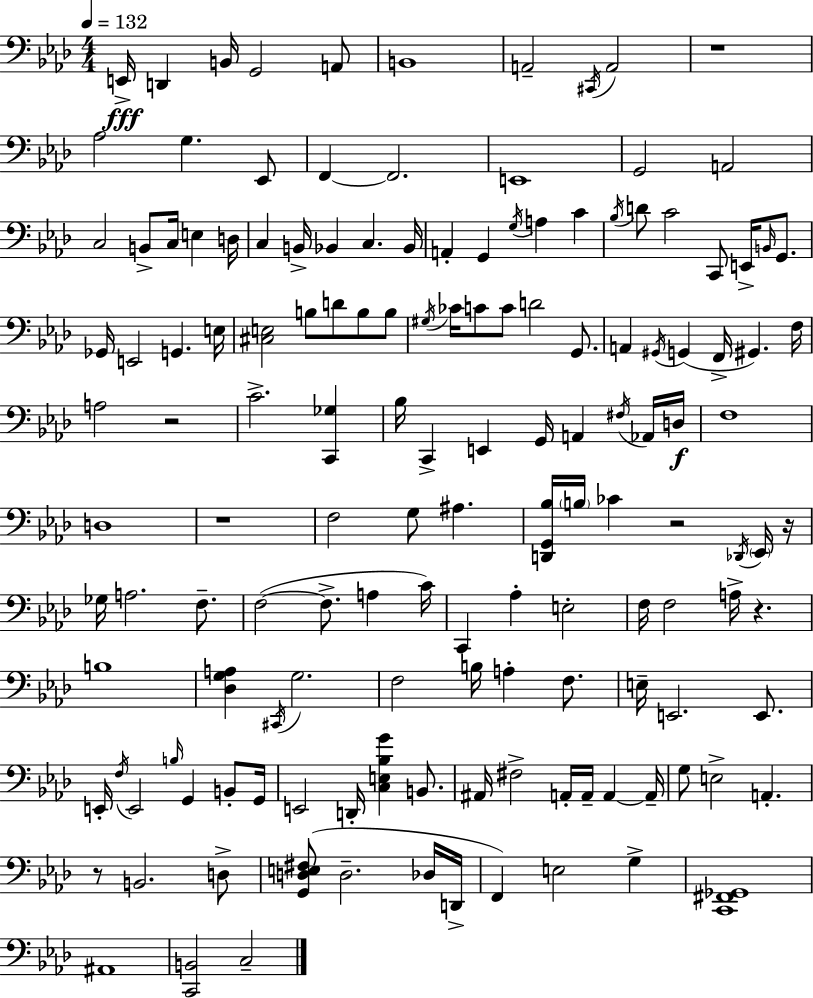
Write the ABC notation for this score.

X:1
T:
M:4/4
L:1/8
Q:1/4=132
K:Ab clef=bass
!fff!!accent!=E,,/2 =D,,2 =B,,/2 G,,4 =A,, | =B,,8 | !tenuto!=A,,4 {/^C,,/2} =A,,4 | z8 |
A,4 G,3 E,, | F,,2- F,,6 | =E,,8 | G,,4 =A,,4 |
C,4 !accent!=B,, C,/2 =E,2 =D,/2 | C,2 !accent!=B,,/2 _B,,2 C,3 _B,,/2 | .=A,,2 G,,2 {/G,/2} =A,2 C2 | {/B,/2} =D C4 C,, !accent!=E,,/2 {=B,,/2} G,,3/2 |
_G,,/2 =E,,4 =G,,3 =E,/2 | [^C,=E,]4 =B, =D =B, =B, | {/^G,/2} _C/2 =C =C =D4 =G,,3/2 | =A,,2 {/^G,,/2} (=G,,2 !accent!F,,/2 ^G,,3) F,/2 |
=A,4 z4 | !accent!C6 [C,,_G,]2 | B,/2 !accent!C,,2 =E,,2 G,,/2 =A,,2 {/^F,/2} _A,,/2 !f!=D,/2 | F,8 |
=D,8 | z8 | F,4 G, ^A,3 | [=D,,G,,B,]/2 =B,/2 _C2 z4 {/_D,,/2} E,,/2 z/2 |
_G,/2 =A,6 !tenuto!F,3/2 | (F,4- !accent!F,3/2 =A,2 C/2) | C,,2 .A,2 .=E,4 | F,/2 F,4 !accent!=A,/2 z3 |
=B,8 | [D,G,=A,]2 {/^C,,/2} G,6 | F,4 =B,/2 .=A,2 F,3/2 | !tenuto!=E,/2 =E,,6 =E,,3/2 |
.=E,,/2 {/F,/2} =E,,4 {=B,/2} G,,2 .=B,, G,,/2 | =E,,4 .=D,,/2 [C,=E,B,G]2 =B,,3/2 | ^A,,/2 !accent!^F,4 .=A,,/2 !tenuto!=A,,/2 =A,,2- !tenuto!=A,,/2 | G, !accent!=E,4 .=A,,3 |
z =B,,6 !accent!=D, | ([G,,=D,=E,^F,] !tenuto!=D,6 _D,/2 !accent!=D,,/2 | F,,2) =E,4 !accent!G,2 | [C,,^F,,_G,,]8 |
^A,,8 | [C,,=B,,]4 !tenuto!C,4 |]